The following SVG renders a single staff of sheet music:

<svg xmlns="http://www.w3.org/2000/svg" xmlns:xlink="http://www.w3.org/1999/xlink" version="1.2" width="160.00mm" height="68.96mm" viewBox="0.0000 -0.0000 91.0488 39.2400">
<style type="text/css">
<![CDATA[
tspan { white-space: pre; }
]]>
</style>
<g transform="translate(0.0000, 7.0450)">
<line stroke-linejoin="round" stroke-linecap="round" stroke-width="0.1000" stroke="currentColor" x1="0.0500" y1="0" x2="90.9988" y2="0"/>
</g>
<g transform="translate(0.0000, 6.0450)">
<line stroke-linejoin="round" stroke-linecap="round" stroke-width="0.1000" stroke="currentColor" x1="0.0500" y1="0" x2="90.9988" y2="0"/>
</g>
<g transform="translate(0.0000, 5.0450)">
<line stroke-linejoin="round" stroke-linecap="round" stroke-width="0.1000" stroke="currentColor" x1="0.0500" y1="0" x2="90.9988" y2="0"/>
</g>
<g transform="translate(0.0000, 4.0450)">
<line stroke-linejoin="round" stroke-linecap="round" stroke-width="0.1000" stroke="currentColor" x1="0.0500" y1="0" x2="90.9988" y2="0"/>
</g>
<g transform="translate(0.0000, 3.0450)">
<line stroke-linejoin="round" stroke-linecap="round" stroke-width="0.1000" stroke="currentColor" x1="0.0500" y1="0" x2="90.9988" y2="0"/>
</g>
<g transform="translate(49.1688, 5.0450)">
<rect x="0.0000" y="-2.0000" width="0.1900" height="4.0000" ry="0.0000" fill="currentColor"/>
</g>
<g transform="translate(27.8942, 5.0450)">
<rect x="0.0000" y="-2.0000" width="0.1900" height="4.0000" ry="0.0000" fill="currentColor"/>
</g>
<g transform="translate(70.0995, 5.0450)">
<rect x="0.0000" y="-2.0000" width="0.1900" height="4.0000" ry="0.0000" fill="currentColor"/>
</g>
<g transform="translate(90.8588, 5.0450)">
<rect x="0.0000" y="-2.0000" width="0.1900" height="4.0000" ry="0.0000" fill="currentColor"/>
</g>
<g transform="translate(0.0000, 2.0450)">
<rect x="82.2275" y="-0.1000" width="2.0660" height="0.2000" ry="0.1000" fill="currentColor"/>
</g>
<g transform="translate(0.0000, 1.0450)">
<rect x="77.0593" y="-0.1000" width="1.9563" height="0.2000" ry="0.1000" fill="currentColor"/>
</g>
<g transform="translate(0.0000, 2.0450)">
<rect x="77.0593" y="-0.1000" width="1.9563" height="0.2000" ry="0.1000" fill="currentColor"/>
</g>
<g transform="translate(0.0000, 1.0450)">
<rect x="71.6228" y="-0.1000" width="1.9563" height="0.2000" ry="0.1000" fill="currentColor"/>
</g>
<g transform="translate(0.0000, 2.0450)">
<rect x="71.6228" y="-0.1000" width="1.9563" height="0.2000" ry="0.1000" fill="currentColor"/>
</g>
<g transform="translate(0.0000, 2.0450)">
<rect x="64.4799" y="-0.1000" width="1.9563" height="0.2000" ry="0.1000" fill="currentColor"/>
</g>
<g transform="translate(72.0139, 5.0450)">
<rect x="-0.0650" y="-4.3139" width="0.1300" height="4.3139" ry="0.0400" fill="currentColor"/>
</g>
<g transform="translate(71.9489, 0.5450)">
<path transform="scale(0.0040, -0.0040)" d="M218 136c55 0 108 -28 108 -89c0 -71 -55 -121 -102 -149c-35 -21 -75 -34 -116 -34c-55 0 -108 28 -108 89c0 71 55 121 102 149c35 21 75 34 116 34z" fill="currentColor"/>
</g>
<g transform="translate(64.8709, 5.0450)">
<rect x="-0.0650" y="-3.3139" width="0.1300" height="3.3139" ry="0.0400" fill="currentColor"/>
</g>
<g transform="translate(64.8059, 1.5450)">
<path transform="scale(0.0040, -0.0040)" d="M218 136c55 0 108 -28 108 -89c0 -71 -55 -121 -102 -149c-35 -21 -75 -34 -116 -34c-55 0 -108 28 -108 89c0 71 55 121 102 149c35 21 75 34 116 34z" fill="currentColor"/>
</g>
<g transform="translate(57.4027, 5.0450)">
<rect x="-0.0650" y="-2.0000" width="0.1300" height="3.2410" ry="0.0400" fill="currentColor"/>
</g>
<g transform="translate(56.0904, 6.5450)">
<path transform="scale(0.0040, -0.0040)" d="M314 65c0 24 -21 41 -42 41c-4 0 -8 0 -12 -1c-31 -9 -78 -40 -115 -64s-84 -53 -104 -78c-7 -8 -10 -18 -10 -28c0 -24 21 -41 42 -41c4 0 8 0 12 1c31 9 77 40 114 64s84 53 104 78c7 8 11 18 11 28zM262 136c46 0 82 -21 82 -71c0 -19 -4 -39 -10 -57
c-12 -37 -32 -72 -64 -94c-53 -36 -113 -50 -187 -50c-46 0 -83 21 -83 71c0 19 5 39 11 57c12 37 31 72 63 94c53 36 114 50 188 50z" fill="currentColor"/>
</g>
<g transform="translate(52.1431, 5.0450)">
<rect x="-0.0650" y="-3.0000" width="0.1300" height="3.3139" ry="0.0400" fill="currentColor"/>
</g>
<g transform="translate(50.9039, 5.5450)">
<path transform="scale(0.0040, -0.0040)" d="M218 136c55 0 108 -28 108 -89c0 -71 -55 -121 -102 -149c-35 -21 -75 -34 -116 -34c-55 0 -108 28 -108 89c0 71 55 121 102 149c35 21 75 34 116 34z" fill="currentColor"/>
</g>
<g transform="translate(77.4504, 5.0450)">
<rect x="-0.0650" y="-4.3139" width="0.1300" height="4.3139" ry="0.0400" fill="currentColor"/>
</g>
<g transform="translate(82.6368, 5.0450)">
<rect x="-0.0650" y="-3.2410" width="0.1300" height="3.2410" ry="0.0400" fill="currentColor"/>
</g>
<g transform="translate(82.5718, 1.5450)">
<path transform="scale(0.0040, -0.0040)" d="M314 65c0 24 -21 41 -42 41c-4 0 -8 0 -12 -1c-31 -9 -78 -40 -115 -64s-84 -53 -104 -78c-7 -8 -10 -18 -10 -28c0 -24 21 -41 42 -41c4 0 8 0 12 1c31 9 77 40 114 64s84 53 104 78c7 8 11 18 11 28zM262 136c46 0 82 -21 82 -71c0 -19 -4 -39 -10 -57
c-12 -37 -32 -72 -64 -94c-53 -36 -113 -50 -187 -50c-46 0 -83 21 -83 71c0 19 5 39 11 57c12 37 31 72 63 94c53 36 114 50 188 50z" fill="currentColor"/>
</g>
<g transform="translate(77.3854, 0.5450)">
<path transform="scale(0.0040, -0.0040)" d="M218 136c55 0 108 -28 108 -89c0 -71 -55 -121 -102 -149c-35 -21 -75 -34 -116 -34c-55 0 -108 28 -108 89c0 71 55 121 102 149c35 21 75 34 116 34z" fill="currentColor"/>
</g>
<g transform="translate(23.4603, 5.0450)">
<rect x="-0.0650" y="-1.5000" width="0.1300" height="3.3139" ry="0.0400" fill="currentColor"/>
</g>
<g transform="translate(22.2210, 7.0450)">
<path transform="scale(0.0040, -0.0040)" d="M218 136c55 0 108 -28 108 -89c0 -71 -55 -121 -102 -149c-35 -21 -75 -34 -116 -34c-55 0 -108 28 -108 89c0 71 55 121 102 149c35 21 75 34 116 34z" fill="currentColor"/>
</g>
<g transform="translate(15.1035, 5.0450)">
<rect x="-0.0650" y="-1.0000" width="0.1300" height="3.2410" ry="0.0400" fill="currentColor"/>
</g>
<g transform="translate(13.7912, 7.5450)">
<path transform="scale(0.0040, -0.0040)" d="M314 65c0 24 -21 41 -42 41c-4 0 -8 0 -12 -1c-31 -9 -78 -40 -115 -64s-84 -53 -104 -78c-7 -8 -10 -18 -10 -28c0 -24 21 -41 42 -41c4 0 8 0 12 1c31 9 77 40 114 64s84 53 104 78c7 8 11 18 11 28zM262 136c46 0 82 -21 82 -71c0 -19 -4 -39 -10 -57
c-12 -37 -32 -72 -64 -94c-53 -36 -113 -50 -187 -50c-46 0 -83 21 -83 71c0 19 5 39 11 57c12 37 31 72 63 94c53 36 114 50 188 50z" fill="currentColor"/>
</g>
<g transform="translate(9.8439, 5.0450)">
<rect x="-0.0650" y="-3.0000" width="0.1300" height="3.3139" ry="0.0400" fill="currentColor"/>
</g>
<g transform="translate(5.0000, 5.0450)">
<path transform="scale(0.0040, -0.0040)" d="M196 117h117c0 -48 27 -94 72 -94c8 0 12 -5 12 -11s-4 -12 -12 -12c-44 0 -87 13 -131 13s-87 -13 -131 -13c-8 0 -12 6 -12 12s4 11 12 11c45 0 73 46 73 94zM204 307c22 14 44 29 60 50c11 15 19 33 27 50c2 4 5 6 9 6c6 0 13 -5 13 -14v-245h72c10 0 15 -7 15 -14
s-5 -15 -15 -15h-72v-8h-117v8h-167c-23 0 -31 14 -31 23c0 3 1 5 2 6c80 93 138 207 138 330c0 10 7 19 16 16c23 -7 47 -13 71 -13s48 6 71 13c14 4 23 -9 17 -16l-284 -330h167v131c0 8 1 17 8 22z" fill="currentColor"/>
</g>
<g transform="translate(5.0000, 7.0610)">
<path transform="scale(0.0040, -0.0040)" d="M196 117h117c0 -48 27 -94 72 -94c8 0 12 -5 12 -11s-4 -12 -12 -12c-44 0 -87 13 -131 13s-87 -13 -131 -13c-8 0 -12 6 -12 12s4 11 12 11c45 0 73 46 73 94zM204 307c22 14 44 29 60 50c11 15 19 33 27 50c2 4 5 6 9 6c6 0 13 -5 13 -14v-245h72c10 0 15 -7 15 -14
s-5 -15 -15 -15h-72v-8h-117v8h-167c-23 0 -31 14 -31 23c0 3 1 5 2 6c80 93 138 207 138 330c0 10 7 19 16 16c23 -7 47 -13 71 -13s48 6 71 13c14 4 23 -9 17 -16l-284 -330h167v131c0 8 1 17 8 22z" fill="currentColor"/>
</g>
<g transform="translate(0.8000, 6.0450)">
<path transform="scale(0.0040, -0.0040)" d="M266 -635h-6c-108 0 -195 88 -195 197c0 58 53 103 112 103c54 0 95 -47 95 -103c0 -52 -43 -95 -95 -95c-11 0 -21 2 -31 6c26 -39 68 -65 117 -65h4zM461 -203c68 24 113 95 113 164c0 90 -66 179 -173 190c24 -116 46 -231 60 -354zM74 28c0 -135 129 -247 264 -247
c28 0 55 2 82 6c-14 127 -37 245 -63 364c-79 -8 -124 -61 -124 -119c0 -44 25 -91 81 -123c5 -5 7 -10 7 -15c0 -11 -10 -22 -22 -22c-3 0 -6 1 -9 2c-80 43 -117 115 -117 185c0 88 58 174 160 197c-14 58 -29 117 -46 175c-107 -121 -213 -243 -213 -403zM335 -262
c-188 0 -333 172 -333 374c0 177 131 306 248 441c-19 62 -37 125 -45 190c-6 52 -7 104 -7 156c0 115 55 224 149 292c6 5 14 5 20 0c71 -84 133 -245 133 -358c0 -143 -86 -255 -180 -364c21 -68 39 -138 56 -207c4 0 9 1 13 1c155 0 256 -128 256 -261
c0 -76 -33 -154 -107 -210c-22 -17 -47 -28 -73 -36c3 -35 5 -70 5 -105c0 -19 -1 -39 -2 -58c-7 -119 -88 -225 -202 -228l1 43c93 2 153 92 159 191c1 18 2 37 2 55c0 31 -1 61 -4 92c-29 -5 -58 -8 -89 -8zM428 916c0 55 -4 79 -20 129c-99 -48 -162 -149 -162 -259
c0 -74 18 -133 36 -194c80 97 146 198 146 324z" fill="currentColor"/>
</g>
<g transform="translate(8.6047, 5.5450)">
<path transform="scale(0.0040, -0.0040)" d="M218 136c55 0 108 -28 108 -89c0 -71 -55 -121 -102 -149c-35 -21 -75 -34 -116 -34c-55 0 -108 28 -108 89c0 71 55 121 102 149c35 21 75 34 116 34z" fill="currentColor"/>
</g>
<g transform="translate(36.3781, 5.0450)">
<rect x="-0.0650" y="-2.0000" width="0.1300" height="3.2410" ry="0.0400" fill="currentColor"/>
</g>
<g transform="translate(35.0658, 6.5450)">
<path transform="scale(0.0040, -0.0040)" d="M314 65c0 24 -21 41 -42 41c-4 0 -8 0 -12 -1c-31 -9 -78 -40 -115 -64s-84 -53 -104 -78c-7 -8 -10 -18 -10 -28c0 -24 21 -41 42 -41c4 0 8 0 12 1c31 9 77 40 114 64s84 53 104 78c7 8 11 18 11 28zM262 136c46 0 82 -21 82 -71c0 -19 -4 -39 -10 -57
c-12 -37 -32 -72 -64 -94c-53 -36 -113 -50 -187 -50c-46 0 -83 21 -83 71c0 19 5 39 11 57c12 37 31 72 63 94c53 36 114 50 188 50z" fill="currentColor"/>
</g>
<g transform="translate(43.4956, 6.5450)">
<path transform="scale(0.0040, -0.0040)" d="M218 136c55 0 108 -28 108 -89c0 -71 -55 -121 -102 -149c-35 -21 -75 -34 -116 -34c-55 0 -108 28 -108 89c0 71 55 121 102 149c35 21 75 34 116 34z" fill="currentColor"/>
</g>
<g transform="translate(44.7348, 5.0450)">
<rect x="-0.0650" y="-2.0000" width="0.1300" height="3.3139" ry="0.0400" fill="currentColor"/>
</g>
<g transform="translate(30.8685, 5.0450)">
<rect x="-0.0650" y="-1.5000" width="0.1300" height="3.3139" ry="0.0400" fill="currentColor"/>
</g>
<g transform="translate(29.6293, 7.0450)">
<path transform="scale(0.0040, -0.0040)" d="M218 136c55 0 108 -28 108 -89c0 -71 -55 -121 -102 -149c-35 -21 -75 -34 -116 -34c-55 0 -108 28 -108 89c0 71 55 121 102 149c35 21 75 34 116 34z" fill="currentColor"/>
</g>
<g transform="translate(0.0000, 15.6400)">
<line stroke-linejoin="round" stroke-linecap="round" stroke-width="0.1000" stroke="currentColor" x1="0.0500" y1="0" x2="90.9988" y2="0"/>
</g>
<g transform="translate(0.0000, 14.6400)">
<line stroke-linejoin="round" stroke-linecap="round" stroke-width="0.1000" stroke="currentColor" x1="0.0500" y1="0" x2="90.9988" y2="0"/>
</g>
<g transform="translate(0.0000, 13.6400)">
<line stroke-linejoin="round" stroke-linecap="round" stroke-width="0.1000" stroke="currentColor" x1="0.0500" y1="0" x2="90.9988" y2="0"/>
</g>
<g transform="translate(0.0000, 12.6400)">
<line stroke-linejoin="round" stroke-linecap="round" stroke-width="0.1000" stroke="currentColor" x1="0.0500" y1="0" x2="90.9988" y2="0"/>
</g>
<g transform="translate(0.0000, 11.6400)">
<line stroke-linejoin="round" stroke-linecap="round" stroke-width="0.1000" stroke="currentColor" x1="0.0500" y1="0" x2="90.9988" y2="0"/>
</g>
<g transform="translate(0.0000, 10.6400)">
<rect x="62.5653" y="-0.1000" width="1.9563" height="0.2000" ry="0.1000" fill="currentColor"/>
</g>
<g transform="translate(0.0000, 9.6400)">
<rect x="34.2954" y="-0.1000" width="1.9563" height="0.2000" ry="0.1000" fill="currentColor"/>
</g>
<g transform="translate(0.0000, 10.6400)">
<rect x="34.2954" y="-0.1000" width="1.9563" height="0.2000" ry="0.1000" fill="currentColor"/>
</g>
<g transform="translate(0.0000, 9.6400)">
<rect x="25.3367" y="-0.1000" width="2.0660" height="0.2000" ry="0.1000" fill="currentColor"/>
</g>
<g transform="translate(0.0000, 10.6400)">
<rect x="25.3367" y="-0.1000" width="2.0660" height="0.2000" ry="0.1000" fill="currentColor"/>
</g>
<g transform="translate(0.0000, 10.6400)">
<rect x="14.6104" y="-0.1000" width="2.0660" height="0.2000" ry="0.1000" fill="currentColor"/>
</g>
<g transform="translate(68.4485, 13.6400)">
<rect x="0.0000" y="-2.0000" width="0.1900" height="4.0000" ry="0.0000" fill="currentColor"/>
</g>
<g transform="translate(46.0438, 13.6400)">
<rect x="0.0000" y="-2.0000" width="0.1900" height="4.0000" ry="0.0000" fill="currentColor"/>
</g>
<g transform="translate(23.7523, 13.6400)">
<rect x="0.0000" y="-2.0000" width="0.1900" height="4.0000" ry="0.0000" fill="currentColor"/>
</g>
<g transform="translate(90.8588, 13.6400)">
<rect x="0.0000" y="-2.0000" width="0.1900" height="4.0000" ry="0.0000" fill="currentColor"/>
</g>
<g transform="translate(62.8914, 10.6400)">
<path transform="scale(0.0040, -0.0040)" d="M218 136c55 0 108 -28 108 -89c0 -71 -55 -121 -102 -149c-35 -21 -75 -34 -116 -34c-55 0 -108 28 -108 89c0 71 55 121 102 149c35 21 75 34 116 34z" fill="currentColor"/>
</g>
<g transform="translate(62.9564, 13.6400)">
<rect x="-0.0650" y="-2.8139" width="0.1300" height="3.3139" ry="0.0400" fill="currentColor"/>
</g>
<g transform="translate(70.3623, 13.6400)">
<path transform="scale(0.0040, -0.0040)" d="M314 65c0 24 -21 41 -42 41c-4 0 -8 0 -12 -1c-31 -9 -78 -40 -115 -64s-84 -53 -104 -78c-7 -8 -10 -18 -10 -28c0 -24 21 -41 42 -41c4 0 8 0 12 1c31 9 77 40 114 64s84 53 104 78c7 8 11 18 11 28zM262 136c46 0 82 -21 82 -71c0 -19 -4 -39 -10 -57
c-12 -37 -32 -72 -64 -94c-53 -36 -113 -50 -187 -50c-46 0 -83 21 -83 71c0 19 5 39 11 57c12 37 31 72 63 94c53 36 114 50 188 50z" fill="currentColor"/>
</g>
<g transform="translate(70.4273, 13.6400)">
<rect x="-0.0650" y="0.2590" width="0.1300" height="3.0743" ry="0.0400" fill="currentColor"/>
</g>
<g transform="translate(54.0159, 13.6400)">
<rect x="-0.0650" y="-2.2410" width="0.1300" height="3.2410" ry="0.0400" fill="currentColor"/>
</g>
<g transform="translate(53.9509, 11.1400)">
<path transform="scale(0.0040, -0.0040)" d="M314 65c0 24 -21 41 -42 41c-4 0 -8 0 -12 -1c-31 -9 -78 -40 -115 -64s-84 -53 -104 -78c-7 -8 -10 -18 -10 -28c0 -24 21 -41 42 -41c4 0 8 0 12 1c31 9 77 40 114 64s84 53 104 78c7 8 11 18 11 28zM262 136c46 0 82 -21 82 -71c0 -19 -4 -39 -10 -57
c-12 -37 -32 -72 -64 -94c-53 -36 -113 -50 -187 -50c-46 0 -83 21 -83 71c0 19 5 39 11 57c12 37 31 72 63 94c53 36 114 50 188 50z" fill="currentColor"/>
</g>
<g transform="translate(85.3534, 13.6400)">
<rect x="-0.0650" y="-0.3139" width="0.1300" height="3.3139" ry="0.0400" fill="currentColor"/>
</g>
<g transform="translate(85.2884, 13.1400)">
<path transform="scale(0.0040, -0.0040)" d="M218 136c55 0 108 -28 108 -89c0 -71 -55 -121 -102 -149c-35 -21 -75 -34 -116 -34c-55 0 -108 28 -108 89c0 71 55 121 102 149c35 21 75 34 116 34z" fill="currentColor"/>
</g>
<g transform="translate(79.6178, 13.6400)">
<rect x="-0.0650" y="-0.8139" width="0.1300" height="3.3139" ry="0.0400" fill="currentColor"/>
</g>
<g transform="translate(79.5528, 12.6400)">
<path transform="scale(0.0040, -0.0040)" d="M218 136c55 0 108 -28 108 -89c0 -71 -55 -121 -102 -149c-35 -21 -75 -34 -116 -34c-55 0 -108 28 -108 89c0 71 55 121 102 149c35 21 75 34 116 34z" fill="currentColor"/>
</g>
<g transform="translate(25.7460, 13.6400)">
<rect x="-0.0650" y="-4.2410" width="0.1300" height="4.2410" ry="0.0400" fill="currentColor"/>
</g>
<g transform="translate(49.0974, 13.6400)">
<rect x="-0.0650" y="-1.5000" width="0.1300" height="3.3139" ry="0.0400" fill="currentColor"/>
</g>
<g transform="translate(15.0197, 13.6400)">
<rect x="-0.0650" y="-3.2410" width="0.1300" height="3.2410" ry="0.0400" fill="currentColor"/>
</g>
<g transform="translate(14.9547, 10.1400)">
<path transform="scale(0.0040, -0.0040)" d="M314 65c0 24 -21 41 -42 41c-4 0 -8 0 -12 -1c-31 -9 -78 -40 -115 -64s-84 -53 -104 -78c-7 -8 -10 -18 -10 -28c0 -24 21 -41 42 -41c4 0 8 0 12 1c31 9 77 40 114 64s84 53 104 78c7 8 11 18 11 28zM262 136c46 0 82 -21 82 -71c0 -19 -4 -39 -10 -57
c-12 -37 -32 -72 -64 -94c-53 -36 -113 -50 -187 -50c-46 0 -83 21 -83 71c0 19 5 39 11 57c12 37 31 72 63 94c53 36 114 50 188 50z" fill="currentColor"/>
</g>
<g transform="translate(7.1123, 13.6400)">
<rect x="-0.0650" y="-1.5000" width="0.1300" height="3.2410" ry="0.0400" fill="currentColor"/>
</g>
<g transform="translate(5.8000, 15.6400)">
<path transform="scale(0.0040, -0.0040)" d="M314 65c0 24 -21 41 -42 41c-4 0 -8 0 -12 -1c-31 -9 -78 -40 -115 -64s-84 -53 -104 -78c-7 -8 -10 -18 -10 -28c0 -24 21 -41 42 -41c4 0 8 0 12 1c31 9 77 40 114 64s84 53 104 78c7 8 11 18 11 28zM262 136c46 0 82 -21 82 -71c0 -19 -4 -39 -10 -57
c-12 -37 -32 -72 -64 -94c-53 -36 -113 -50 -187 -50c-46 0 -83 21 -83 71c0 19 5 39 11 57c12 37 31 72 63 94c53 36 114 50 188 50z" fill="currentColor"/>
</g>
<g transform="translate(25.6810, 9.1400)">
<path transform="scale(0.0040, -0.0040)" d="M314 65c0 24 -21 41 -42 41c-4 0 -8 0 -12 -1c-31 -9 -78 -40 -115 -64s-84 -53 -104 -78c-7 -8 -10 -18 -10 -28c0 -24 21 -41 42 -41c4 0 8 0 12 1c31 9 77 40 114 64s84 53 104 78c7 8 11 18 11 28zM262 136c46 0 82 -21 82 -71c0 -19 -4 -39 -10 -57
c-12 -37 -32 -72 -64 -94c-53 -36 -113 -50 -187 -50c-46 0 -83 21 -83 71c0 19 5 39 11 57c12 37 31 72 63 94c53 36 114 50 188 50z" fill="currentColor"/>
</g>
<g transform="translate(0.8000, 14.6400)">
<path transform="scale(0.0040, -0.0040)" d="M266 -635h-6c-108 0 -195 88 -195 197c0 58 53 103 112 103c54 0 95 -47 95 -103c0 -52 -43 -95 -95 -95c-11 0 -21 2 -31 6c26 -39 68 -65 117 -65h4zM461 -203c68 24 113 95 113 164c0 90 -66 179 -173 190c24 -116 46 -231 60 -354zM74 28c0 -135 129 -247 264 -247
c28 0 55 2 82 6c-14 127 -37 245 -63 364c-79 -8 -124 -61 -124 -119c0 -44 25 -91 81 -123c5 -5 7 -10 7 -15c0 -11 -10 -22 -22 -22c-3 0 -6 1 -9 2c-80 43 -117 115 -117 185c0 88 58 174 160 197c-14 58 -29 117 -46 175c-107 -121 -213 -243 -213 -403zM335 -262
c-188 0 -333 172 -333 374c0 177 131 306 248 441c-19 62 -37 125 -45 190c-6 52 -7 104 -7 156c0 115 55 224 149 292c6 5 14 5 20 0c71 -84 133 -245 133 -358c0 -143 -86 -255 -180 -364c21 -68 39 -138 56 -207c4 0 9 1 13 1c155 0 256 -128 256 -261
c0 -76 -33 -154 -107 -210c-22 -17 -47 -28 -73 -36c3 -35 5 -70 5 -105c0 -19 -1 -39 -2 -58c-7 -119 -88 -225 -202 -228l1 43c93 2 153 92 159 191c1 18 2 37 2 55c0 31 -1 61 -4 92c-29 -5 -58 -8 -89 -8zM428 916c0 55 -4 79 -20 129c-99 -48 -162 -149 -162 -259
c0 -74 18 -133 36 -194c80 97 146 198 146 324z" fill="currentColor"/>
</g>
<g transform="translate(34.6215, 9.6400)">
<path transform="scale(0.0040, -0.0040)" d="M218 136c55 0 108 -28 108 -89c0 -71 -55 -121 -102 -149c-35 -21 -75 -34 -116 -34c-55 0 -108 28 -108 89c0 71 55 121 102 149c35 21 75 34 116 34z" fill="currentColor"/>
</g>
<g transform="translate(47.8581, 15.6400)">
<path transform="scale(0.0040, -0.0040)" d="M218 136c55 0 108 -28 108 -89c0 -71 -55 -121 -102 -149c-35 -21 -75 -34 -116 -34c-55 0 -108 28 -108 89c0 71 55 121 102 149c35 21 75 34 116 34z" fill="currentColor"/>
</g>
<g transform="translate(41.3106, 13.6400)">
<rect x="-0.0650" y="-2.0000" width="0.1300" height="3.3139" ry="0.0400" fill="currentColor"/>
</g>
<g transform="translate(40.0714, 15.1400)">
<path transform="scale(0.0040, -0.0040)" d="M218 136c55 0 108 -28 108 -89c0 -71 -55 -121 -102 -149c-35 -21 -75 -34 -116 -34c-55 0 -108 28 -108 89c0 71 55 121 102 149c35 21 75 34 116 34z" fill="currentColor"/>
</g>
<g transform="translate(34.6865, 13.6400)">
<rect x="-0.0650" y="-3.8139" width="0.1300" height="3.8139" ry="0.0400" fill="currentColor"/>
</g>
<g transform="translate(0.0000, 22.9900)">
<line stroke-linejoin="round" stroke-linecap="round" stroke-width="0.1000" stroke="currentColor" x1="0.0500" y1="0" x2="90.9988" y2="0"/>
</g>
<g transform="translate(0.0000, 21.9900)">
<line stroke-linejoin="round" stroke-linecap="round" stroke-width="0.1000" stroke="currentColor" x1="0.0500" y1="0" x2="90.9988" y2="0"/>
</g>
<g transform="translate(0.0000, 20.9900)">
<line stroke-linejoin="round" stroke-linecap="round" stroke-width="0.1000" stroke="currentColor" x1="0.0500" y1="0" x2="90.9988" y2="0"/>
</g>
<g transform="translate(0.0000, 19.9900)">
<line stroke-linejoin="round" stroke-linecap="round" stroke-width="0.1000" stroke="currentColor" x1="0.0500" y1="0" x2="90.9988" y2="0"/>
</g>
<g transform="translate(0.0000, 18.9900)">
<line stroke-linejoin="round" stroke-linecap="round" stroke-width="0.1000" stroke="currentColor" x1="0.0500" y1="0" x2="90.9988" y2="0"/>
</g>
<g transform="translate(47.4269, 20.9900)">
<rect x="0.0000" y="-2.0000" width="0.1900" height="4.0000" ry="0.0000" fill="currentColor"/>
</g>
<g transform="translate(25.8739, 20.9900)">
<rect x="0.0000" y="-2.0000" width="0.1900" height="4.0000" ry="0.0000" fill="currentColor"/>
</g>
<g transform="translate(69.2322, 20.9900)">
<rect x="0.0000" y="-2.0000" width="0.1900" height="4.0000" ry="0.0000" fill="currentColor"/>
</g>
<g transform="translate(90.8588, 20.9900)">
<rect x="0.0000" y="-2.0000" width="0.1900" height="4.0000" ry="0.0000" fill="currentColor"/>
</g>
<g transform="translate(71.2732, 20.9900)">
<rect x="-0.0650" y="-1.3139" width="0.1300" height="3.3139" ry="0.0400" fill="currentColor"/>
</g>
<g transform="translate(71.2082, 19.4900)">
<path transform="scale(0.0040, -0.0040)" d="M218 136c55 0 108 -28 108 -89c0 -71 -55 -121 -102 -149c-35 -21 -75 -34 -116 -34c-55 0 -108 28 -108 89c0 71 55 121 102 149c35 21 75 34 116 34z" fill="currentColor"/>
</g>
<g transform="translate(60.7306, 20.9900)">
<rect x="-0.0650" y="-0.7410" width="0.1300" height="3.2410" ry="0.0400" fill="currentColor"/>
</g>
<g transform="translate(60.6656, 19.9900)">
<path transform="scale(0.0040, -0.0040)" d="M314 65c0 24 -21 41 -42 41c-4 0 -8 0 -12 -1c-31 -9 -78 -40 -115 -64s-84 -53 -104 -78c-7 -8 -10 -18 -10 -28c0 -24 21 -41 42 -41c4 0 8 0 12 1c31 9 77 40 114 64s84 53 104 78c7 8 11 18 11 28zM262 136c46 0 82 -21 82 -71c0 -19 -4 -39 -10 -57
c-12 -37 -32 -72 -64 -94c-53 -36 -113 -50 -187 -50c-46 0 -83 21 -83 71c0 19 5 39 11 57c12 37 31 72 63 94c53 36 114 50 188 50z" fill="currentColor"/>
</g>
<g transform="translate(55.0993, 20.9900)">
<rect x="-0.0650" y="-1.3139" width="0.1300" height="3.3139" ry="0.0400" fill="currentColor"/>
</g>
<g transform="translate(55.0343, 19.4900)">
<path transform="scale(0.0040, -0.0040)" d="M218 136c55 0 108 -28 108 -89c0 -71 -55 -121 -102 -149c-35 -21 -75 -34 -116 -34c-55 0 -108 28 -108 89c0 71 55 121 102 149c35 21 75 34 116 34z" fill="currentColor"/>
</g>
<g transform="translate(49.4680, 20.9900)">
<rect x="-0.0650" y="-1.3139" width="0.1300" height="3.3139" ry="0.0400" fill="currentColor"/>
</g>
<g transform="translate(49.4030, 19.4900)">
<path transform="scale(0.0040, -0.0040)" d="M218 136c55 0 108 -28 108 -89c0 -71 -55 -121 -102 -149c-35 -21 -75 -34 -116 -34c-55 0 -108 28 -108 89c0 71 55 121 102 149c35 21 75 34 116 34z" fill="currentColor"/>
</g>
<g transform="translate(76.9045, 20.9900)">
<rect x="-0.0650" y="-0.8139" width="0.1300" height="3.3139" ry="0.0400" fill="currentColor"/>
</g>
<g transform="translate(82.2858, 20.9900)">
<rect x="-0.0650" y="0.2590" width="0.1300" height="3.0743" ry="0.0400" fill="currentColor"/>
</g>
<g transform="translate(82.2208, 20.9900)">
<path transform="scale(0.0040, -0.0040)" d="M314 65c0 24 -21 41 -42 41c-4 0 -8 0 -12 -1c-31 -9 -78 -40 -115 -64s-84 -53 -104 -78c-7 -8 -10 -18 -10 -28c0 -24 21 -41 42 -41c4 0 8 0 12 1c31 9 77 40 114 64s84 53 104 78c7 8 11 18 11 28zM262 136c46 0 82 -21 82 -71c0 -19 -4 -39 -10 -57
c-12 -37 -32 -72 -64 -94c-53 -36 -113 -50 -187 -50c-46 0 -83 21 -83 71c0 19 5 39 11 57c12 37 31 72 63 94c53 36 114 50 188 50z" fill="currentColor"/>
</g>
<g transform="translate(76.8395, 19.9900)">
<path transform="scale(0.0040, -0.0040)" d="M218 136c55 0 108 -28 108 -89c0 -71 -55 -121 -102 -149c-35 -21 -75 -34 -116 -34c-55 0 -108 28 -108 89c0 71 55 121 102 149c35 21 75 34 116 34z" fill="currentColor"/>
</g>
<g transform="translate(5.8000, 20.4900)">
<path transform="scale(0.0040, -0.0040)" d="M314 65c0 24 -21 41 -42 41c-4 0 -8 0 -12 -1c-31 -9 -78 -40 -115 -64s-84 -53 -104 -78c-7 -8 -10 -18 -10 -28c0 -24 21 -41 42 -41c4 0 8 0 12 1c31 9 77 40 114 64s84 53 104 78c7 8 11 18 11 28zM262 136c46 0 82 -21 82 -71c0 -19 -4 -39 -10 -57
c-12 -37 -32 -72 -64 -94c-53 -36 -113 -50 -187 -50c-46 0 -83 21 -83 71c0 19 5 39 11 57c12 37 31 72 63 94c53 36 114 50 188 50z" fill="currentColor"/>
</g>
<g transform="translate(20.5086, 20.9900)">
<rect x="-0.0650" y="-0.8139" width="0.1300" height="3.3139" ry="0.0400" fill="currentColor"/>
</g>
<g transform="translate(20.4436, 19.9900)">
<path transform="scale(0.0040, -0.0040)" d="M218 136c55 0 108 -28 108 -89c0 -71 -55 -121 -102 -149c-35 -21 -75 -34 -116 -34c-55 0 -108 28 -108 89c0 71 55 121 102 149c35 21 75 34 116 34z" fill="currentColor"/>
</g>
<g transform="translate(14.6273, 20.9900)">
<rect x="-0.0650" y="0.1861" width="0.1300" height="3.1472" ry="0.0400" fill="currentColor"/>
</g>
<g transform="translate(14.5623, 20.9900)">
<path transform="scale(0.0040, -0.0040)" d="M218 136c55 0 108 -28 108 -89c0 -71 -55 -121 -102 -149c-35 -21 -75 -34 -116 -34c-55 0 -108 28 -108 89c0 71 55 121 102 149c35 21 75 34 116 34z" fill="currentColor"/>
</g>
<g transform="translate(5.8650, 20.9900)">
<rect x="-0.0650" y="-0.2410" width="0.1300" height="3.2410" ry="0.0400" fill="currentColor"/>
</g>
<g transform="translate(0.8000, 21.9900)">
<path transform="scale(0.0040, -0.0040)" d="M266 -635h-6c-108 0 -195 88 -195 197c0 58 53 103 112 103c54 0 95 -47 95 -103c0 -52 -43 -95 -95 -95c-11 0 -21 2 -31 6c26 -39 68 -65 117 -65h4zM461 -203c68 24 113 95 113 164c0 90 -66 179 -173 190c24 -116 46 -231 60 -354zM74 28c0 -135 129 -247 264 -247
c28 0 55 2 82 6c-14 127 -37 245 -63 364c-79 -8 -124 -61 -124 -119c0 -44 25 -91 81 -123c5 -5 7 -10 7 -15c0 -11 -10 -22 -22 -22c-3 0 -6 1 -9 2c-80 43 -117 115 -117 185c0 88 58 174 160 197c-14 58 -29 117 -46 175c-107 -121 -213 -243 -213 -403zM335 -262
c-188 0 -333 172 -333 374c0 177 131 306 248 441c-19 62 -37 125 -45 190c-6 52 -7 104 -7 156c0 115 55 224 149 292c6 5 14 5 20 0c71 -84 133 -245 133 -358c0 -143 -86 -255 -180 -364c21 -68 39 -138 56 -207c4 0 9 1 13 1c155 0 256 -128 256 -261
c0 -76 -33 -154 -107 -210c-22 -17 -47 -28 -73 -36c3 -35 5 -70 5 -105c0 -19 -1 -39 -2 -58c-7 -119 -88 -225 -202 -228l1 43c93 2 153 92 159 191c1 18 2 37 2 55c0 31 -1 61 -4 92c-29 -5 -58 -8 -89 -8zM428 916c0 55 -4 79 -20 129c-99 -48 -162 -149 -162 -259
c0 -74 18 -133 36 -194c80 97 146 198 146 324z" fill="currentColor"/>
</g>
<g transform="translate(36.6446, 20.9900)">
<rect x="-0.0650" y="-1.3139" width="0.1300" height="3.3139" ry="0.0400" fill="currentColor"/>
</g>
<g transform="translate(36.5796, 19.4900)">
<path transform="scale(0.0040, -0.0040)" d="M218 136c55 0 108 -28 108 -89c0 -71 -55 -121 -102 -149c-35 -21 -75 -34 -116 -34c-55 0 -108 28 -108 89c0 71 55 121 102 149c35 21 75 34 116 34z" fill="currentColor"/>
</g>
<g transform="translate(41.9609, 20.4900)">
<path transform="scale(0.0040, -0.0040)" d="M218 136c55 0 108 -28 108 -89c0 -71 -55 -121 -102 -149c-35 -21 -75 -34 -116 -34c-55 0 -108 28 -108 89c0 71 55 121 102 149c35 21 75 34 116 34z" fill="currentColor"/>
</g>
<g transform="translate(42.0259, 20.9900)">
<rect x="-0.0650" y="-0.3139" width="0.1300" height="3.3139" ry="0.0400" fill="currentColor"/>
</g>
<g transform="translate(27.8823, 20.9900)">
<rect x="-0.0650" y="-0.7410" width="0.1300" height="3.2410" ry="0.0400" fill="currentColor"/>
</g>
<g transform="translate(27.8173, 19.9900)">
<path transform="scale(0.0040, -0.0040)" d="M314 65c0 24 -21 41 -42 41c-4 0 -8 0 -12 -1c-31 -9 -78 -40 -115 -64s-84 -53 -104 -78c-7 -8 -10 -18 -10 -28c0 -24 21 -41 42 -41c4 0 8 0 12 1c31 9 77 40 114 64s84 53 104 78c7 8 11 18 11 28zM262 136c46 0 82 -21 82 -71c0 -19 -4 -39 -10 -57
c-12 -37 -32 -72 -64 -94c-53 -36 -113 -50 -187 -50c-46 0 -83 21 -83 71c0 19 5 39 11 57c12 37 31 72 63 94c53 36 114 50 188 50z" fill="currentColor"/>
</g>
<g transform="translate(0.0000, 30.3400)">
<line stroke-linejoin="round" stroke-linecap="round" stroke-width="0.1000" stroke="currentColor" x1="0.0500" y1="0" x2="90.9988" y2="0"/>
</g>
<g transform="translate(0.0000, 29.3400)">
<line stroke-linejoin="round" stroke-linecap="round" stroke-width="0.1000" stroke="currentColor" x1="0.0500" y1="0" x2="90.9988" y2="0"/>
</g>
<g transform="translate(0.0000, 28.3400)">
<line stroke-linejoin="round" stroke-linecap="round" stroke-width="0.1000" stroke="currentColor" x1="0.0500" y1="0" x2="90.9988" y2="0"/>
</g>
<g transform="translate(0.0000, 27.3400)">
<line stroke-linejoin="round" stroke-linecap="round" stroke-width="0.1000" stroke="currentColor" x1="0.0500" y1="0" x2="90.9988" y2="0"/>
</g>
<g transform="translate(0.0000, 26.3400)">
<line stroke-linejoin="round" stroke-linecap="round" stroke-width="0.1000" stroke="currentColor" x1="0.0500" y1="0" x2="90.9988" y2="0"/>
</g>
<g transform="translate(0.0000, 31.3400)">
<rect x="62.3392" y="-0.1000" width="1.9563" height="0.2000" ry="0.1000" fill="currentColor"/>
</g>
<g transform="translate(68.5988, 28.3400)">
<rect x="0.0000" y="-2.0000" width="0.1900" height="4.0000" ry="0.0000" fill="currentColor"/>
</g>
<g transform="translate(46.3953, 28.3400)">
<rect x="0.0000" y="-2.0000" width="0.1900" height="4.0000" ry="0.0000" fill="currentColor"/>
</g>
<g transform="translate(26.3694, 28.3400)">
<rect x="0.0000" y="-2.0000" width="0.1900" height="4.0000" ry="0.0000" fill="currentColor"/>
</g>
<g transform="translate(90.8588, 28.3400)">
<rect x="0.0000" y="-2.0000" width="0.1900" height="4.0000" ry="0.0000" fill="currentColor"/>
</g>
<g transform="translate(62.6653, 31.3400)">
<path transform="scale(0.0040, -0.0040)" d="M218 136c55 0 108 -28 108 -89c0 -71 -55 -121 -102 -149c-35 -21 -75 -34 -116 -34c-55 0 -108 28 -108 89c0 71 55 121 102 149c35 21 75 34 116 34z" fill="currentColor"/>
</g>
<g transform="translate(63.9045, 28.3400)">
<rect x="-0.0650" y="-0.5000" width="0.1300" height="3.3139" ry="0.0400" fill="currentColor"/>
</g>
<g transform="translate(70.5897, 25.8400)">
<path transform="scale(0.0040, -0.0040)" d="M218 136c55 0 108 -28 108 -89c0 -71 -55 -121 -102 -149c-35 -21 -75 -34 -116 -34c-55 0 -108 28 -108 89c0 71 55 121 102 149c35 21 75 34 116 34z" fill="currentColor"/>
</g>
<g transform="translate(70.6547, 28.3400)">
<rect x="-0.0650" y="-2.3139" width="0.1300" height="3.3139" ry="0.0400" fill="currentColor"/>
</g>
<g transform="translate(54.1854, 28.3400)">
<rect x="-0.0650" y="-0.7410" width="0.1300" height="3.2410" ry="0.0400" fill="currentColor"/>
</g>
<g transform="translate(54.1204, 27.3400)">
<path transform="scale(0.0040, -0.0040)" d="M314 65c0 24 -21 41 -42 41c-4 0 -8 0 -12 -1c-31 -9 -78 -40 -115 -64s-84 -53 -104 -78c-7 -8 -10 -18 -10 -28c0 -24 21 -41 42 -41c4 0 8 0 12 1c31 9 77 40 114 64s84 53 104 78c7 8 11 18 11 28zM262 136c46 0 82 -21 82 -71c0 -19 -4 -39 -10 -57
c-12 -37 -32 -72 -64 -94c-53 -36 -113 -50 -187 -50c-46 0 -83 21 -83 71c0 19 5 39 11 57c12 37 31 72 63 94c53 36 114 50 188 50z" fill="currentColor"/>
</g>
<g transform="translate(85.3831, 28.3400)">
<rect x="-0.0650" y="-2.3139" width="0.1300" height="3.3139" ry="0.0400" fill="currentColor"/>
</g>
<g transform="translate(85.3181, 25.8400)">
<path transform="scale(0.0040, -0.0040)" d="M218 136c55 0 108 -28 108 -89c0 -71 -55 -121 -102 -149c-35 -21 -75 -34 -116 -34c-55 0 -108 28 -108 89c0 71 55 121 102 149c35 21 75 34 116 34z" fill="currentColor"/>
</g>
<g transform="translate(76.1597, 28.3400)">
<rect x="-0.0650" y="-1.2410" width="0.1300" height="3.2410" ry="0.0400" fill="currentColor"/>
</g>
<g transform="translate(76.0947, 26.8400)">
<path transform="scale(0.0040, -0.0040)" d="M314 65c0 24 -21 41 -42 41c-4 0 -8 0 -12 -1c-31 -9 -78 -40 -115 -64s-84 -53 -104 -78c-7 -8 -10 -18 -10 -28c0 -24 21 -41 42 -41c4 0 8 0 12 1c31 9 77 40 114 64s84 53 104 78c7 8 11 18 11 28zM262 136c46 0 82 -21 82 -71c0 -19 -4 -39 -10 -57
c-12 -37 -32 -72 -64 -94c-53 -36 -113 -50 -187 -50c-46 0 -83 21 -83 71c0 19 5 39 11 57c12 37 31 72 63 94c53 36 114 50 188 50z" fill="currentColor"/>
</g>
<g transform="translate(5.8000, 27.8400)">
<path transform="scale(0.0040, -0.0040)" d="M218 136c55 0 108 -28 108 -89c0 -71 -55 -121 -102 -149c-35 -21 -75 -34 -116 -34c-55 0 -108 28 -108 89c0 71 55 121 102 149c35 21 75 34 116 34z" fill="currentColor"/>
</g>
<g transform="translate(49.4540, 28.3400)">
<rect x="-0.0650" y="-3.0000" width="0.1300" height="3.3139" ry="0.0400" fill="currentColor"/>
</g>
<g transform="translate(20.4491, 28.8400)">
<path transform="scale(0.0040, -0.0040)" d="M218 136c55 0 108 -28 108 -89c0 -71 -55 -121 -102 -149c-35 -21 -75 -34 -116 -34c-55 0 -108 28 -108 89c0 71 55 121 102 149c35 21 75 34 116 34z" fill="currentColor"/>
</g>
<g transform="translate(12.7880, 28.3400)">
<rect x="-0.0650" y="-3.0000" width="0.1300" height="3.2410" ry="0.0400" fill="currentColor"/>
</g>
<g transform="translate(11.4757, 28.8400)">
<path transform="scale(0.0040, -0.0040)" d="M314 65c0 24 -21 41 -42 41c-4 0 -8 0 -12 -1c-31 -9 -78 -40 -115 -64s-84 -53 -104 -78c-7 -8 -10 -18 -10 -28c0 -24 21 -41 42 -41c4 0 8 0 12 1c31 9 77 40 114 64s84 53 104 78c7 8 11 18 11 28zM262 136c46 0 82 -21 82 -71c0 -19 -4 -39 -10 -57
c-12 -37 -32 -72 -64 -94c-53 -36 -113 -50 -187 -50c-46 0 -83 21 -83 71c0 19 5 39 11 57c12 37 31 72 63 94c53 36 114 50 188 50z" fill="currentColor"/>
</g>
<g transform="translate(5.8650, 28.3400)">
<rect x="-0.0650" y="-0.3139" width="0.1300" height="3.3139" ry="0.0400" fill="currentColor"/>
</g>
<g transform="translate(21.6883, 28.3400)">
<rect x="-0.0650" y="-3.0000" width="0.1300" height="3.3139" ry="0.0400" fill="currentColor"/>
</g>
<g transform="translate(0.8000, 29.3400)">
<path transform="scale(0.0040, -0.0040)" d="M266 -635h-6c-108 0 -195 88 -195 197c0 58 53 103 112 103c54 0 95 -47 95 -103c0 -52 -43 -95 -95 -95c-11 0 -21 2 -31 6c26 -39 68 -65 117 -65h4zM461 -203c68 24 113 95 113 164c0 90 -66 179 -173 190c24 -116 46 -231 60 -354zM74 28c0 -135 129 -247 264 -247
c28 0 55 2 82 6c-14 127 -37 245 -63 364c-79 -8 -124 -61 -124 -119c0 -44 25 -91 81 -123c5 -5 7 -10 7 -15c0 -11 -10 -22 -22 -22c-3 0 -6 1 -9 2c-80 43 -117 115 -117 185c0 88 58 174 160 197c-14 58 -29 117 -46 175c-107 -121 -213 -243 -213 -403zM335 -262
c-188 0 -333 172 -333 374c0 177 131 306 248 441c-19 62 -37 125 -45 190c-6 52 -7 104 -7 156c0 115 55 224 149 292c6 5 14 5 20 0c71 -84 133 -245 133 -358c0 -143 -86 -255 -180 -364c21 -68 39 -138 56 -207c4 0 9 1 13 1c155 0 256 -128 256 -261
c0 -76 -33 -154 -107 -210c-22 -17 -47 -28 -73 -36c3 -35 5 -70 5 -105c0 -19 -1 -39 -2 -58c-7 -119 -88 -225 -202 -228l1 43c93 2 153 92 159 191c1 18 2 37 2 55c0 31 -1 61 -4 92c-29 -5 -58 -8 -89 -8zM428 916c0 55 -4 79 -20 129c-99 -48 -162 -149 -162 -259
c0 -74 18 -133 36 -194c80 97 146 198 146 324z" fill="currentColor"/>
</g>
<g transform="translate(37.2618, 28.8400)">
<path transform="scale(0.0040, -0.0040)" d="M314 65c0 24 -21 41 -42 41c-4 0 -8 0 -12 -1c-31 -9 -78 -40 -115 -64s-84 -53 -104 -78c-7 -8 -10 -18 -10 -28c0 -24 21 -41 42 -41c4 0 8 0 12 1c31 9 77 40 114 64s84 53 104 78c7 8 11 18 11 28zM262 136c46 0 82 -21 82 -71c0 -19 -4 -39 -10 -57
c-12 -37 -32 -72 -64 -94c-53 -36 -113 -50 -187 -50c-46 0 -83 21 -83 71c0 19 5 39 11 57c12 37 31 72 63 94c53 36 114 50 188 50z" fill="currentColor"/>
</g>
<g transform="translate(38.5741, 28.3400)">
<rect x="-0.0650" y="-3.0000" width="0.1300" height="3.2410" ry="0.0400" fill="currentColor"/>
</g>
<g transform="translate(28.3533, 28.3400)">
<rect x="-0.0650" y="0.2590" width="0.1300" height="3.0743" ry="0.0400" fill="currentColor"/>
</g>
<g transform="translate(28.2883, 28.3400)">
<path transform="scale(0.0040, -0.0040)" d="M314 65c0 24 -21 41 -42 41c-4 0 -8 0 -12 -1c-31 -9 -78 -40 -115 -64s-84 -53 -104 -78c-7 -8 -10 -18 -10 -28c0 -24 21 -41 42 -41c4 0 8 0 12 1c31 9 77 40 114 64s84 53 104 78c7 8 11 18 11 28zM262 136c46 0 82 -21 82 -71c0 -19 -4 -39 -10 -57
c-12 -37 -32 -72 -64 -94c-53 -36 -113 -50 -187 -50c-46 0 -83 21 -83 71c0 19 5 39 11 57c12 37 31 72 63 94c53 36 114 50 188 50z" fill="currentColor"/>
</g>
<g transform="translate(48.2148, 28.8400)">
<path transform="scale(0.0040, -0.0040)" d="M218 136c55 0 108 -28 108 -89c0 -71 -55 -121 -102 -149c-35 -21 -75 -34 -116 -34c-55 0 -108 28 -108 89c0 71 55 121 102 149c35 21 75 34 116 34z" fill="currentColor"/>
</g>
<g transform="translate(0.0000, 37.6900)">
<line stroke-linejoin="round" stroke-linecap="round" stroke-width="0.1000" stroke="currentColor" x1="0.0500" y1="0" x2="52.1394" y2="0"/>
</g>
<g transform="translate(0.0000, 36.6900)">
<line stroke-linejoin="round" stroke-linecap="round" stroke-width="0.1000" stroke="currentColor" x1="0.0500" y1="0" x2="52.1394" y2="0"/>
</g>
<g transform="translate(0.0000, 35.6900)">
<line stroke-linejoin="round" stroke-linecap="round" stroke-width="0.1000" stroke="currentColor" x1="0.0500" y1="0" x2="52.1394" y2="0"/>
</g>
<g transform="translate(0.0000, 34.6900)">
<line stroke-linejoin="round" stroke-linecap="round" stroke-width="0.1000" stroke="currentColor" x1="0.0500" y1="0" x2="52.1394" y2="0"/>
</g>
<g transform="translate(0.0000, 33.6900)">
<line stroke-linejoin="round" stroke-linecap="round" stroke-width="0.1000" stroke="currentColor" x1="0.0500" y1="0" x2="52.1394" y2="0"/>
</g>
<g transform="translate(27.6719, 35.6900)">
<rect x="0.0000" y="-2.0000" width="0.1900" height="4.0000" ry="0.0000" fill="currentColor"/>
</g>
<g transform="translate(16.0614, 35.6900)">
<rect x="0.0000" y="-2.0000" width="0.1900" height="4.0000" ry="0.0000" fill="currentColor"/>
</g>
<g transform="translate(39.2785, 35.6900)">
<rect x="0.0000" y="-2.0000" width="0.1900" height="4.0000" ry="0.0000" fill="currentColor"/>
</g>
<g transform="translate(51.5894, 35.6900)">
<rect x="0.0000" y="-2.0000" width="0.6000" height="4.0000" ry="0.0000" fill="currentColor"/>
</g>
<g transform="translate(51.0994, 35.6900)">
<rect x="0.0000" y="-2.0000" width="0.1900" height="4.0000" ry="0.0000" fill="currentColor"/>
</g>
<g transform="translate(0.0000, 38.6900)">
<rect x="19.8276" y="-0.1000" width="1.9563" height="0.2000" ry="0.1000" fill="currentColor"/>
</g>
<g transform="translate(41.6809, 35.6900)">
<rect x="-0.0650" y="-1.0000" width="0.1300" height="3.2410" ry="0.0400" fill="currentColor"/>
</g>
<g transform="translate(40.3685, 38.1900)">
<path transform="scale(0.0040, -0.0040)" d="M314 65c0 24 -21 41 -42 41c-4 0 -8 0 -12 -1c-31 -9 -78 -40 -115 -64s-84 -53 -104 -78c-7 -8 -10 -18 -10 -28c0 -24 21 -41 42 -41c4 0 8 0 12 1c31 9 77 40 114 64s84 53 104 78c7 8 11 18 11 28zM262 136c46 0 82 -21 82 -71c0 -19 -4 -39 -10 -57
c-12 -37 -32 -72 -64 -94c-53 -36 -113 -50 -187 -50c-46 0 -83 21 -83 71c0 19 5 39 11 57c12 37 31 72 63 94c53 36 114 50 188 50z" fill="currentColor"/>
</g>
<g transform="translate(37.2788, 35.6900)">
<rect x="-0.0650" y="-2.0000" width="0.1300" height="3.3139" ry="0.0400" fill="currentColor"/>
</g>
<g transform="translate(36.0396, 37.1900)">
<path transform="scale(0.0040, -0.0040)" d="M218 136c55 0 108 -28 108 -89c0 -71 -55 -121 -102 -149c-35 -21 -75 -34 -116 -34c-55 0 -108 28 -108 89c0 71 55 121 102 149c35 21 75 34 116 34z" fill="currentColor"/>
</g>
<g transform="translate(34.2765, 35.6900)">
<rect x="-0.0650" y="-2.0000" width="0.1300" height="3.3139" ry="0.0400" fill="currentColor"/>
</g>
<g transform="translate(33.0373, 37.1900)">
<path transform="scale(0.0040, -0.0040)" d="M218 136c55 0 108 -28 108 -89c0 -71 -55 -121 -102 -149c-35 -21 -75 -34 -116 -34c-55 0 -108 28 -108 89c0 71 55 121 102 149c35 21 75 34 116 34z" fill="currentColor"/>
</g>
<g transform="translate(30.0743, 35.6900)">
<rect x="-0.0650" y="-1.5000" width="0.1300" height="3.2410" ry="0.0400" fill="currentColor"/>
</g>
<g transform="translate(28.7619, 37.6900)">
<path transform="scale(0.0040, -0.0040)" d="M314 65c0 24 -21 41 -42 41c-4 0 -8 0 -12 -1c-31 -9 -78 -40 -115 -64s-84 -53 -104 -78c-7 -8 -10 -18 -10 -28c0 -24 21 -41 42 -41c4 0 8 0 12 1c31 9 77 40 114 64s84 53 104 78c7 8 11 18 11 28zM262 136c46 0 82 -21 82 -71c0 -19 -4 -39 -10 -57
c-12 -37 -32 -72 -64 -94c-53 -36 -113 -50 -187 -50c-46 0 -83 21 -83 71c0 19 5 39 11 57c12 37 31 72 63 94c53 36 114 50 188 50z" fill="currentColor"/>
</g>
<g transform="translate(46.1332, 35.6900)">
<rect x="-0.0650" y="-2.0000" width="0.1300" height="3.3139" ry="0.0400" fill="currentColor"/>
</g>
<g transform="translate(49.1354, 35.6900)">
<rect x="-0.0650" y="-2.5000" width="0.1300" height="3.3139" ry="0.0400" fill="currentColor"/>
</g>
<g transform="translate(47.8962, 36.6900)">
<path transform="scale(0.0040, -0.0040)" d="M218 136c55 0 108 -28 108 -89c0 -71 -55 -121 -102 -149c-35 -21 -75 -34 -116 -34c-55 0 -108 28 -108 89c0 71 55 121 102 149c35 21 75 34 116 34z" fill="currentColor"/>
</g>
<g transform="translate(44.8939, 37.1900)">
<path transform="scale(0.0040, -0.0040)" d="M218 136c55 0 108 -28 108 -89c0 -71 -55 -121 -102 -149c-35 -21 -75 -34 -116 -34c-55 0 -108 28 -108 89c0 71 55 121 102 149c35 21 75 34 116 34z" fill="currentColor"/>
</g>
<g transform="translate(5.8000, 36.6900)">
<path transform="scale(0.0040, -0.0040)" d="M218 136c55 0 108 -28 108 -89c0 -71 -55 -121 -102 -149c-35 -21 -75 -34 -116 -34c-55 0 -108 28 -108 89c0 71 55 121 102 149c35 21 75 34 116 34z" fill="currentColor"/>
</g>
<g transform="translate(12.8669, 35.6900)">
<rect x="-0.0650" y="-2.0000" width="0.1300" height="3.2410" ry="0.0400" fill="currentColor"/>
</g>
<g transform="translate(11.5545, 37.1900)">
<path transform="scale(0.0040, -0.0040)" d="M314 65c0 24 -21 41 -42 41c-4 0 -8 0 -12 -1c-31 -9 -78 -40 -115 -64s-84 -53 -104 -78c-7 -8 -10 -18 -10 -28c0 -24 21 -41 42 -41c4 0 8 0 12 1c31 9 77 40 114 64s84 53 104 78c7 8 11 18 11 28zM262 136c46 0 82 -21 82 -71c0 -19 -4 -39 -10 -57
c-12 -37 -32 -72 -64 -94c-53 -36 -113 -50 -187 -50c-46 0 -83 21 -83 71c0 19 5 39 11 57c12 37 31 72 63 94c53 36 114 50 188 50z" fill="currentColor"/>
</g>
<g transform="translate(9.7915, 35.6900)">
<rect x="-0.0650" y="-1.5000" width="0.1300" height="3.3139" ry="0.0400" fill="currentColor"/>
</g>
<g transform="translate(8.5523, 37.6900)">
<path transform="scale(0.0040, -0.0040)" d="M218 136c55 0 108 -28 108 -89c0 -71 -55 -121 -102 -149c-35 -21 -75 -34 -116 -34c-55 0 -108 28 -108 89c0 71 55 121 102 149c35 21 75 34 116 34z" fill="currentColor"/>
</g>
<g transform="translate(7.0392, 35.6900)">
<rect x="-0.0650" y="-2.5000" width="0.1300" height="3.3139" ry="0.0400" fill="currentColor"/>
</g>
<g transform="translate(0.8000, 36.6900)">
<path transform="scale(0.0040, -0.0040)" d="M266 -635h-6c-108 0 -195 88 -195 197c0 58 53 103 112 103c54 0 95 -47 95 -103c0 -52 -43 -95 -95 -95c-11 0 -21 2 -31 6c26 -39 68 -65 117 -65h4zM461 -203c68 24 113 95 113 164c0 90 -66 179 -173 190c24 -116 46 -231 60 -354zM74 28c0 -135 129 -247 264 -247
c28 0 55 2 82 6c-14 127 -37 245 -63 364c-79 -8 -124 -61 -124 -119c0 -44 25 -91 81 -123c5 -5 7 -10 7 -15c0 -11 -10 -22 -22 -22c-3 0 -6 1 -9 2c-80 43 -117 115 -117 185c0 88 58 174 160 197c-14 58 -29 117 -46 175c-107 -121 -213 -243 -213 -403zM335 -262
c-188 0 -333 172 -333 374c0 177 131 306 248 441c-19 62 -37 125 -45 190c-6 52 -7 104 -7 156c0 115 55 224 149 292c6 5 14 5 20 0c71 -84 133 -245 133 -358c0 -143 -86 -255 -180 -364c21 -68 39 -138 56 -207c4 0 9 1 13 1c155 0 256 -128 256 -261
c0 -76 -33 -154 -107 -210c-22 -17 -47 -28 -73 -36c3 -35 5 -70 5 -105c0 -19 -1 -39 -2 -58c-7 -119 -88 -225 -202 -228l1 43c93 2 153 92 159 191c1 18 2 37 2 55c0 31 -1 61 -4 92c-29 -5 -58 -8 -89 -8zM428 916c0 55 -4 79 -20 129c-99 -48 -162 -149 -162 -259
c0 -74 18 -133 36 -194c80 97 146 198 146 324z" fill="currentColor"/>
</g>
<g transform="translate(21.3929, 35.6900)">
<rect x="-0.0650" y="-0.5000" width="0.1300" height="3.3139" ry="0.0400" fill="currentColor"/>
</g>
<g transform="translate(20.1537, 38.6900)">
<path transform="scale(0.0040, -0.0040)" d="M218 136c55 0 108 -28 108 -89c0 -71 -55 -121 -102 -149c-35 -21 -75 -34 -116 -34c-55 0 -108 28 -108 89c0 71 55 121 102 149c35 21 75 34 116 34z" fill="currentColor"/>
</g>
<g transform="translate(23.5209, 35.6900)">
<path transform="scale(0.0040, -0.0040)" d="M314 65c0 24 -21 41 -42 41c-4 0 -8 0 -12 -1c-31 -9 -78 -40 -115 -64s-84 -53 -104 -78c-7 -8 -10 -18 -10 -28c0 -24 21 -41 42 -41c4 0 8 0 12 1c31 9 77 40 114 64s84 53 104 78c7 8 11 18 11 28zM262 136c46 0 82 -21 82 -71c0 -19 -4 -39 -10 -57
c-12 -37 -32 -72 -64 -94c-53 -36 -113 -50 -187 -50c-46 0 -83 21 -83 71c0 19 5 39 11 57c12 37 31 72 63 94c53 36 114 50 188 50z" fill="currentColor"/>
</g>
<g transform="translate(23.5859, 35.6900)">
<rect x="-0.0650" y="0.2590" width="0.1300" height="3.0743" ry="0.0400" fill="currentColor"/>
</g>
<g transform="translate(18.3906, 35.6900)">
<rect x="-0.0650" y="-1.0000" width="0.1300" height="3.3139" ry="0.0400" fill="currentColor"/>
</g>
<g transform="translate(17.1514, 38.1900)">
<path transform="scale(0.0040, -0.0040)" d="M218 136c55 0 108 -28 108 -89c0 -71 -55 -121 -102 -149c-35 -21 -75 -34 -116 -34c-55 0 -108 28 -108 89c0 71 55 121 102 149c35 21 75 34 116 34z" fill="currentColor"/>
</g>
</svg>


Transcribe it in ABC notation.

X:1
T:
M:4/4
L:1/8
K:C
A2 D4 E2 | E2 F4 F2 | A2 F4 b2 | d'2 d'2 b4 |
E4 b4 | d'4 c'2 F2 | E2 g4 a2 | B4 d2 c2 |
c4 B2 d2 | d4 e2 c2 | e2 e2 d4 | e2 d2 B4 |
c2 A4 A2 | B4 A4 | A2 d4 C2 | g2 e4 g2 |
G2 E2 F4 | D2 C2 B4 | E4 F2 F2 | D4 F2 G2 |]